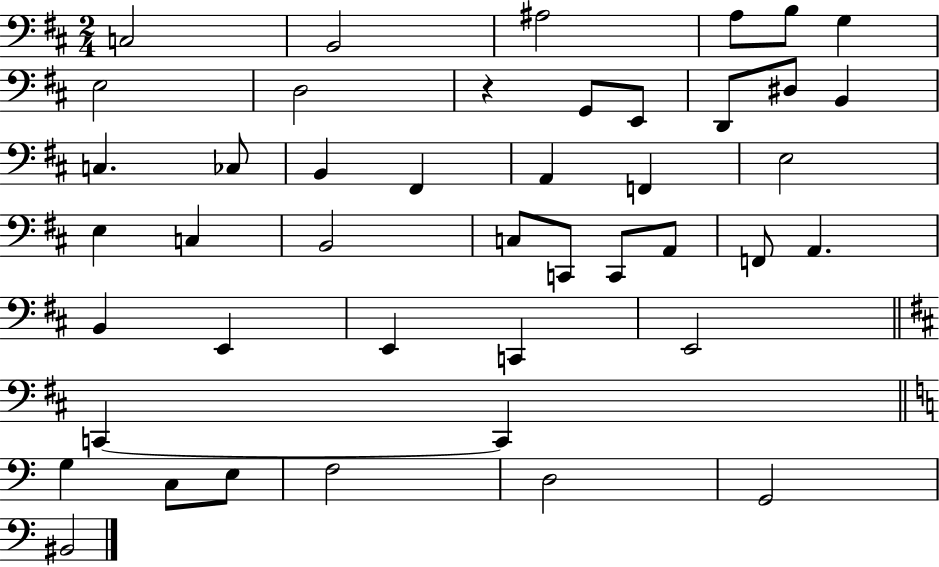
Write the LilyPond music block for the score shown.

{
  \clef bass
  \numericTimeSignature
  \time 2/4
  \key d \major
  c2 | b,2 | ais2 | a8 b8 g4 | \break e2 | d2 | r4 g,8 e,8 | d,8 dis8 b,4 | \break c4. ces8 | b,4 fis,4 | a,4 f,4 | e2 | \break e4 c4 | b,2 | c8 c,8 c,8 a,8 | f,8 a,4. | \break b,4 e,4 | e,4 c,4 | e,2 | \bar "||" \break \key d \major c,4~ c,4 | \bar "||" \break \key c \major g4 c8 e8 | f2 | d2 | g,2 | \break bis,2 | \bar "|."
}